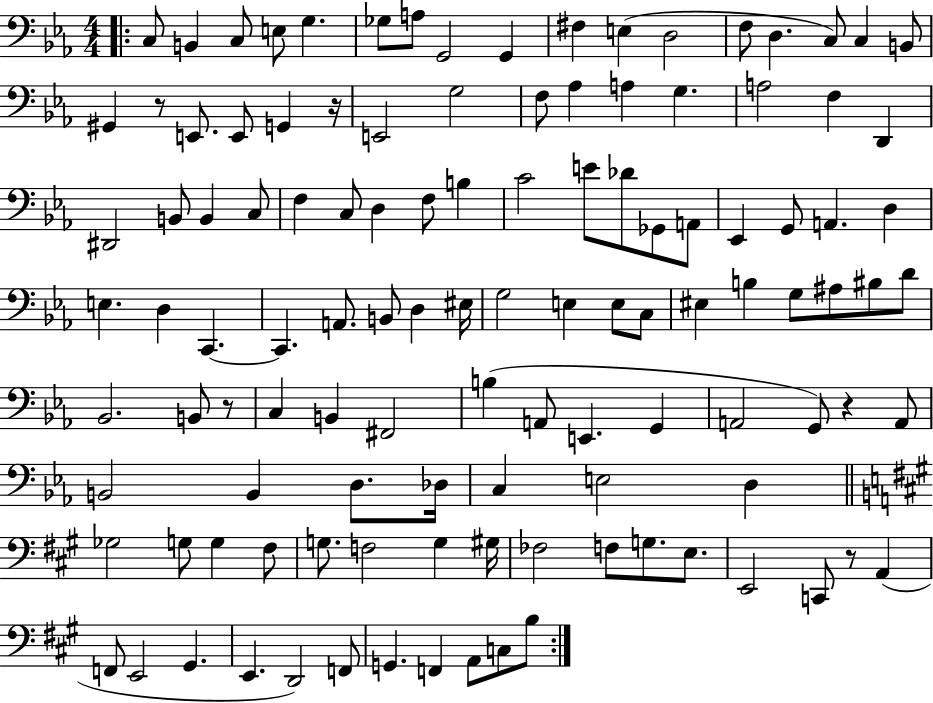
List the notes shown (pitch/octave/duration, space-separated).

C3/e B2/q C3/e E3/e G3/q. Gb3/e A3/e G2/h G2/q F#3/q E3/q D3/h F3/e D3/q. C3/e C3/q B2/e G#2/q R/e E2/e. E2/e G2/q R/s E2/h G3/h F3/e Ab3/q A3/q G3/q. A3/h F3/q D2/q D#2/h B2/e B2/q C3/e F3/q C3/e D3/q F3/e B3/q C4/h E4/e Db4/e Gb2/e A2/e Eb2/q G2/e A2/q. D3/q E3/q. D3/q C2/q. C2/q. A2/e. B2/e D3/q E#3/s G3/h E3/q E3/e C3/e E#3/q B3/q G3/e A#3/e B#3/e D4/e Bb2/h. B2/e R/e C3/q B2/q F#2/h B3/q A2/e E2/q. G2/q A2/h G2/e R/q A2/e B2/h B2/q D3/e. Db3/s C3/q E3/h D3/q Gb3/h G3/e G3/q F#3/e G3/e. F3/h G3/q G#3/s Fb3/h F3/e G3/e. E3/e. E2/h C2/e R/e A2/q F2/e E2/h G#2/q. E2/q. D2/h F2/e G2/q. F2/q A2/e C3/e B3/e